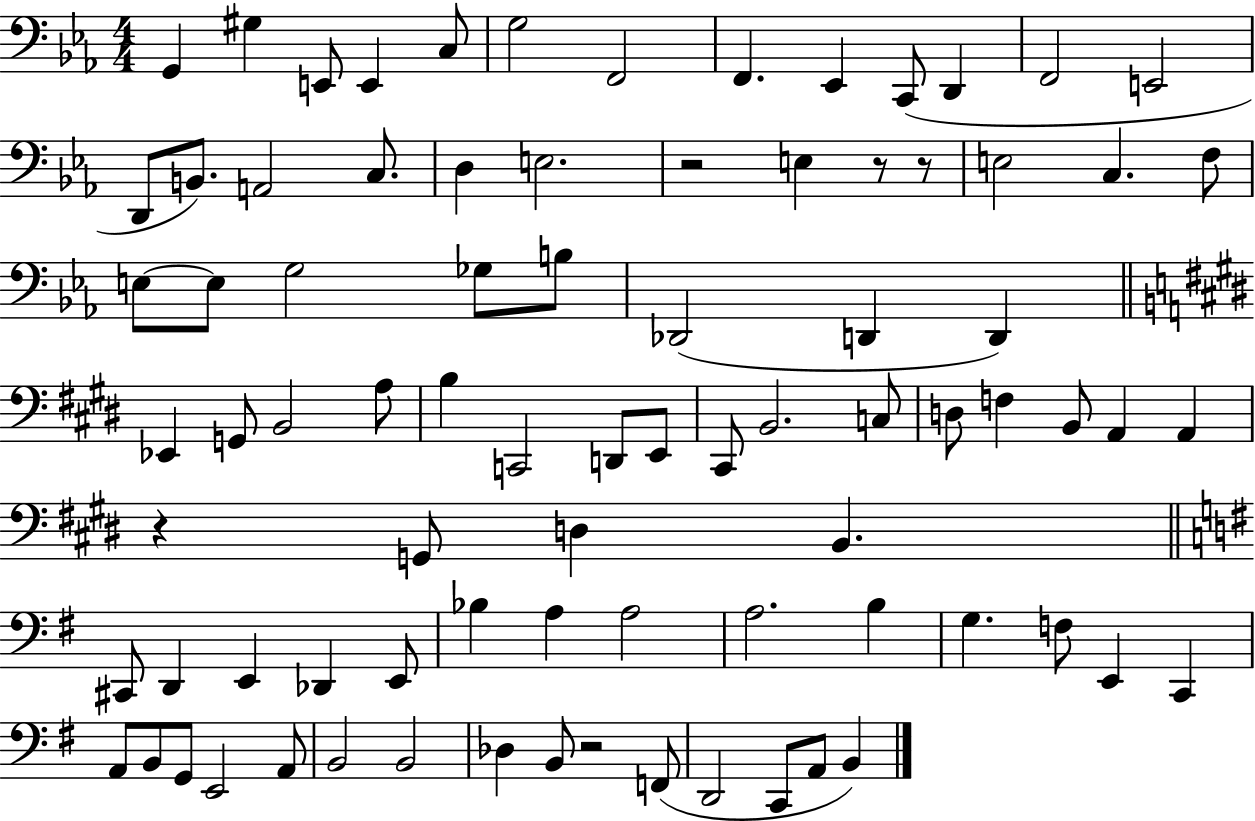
G2/q G#3/q E2/e E2/q C3/e G3/h F2/h F2/q. Eb2/q C2/e D2/q F2/h E2/h D2/e B2/e. A2/h C3/e. D3/q E3/h. R/h E3/q R/e R/e E3/h C3/q. F3/e E3/e E3/e G3/h Gb3/e B3/e Db2/h D2/q D2/q Eb2/q G2/e B2/h A3/e B3/q C2/h D2/e E2/e C#2/e B2/h. C3/e D3/e F3/q B2/e A2/q A2/q R/q G2/e D3/q B2/q. C#2/e D2/q E2/q Db2/q E2/e Bb3/q A3/q A3/h A3/h. B3/q G3/q. F3/e E2/q C2/q A2/e B2/e G2/e E2/h A2/e B2/h B2/h Db3/q B2/e R/h F2/e D2/h C2/e A2/e B2/q